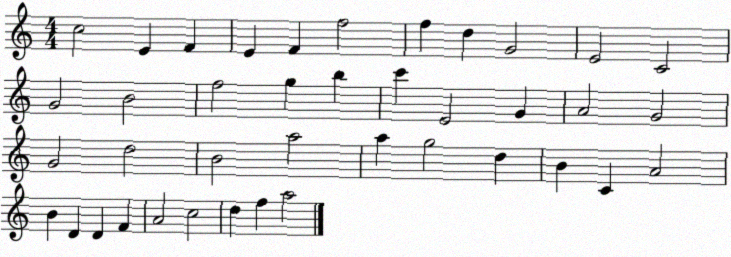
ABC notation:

X:1
T:
M:4/4
L:1/8
K:C
c4 E2 F2 | E2 F2 f4 | f2 d2 G4 | E4 C4 |
G4 B4 | f4 g2 b2 | c'2 E4 G2 | A4 G4 |
G4 d4 | B4 a4 | a2 g4 d2 | B2 C2 A4 |
B2 D2 D2 F2 | A4 c4 | d2 f2 a4 |]